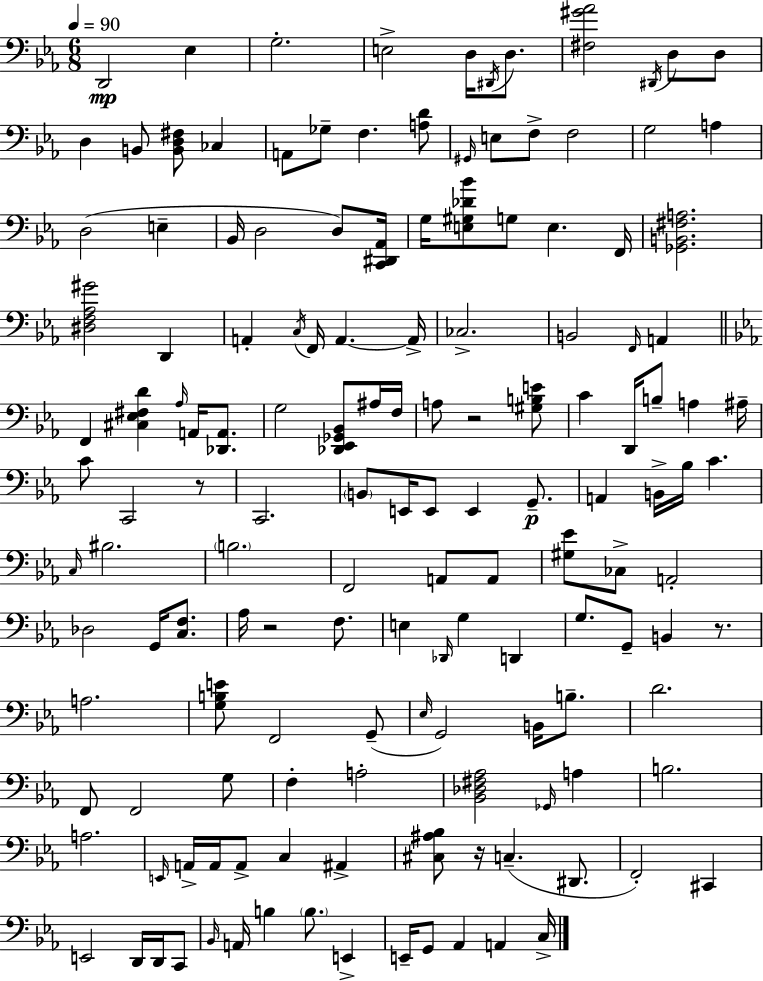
{
  \clef bass
  \numericTimeSignature
  \time 6/8
  \key c \minor
  \tempo 4 = 90
  d,2\mp ees4 | g2.-. | e2-> d16 \acciaccatura { dis,16 } d8. | <fis gis' aes'>2 \acciaccatura { dis,16 } d8 d8 | \break d4 b,8 <b, d fis>8 ces4 | a,8 ges8-- f4. <a d'>8 | \grace { gis,16 } e8 f8-> f2 | g2 a4 | \break d2( e4-- | bes,16 d2 d8) <c, dis, aes,>16 | g16 <e gis des' bes'>8 g8 e4. f,16 | <ges, b, fis a>2. | \break <dis f aes gis'>2 d,4 | a,4-. \acciaccatura { c16 } f,16 a,4.~ a,16-> | ces2.-> | b,2 \grace { f,16 } a,4 | \break \bar "||" \break \key ees \major f,4 <cis ees fis d'>4 \grace { aes16 } a,16 <des, a,>8. | g2 <des, ees, ges, bes,>8 ais16 f16 | a8 r2 <gis b e'>8 | c'4 d,16 b8-- a4 ais16-- | \break c'8 c,2 r8 | c,2. | \parenthesize b,8 e,16 e,8 e,4 g,8.--\p | a,4 b,16-> bes16 c'4. | \break \grace { c16 } bis2. | \parenthesize b2. | f,2 a,8 a,8 | <gis ees'>8 ces8-> a,2-. | \break des2 g,16 <c f>8. | aes16 r2 f8. | e4 \grace { des,16 } g4 d,4 | g8. g,8-- b,4 r8. | \break a2. | <g b e'>8 f,2 g,8--( | \grace { ees16 } g,2) b,16 b8.-- | d'2. | \break f,8 f,2 g8 | f4-. a2-. | <bes, des fis aes>2 \grace { ges,16 } a4 | b2. | \break a2. | \grace { e,16 } a,16-> a,16 a,8-> c4 ais,4-> | <cis ais bes>8 r16 c4.--( dis,8. | f,2-.) cis,4 | \break e,2 d,16 d,16 c,8 | \grace { bes,16 } a,16 b4 \parenthesize b8. e,4-> | e,16-- g,8 aes,4 a,4 c16-> | \bar "|."
}